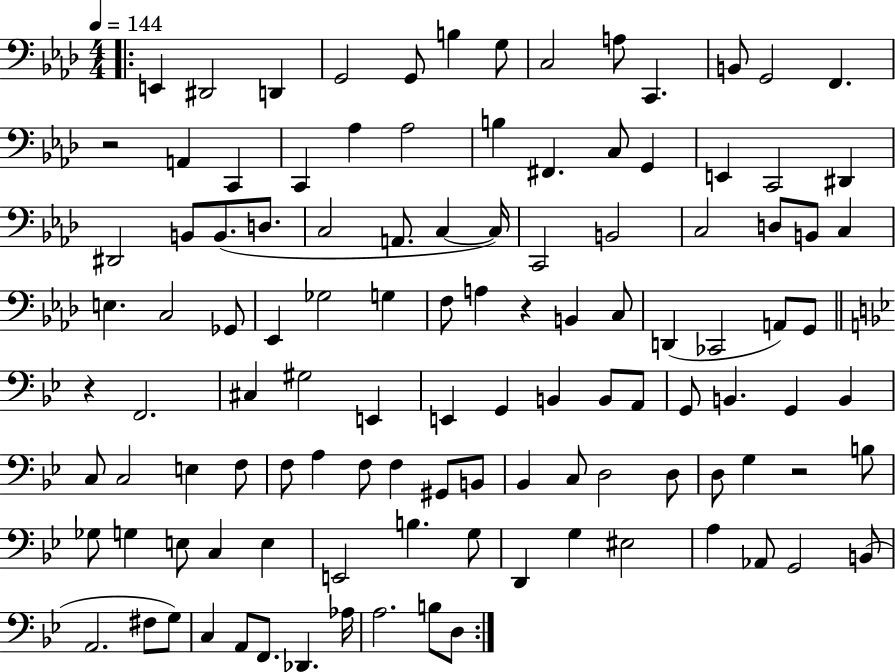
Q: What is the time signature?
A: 4/4